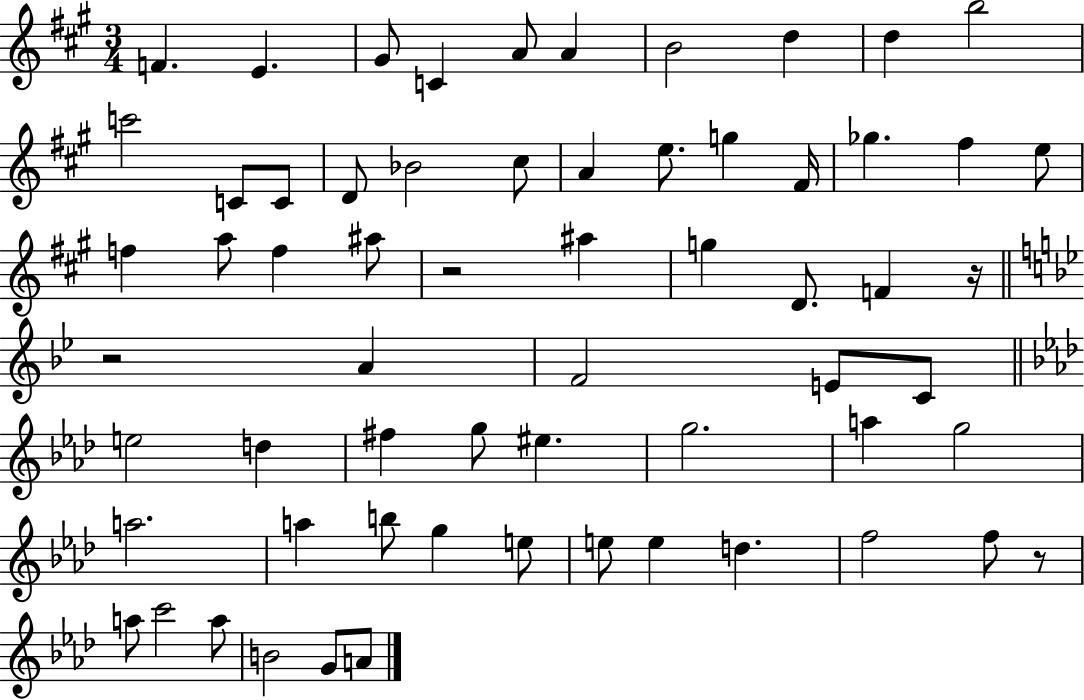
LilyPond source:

{
  \clef treble
  \numericTimeSignature
  \time 3/4
  \key a \major
  f'4. e'4. | gis'8 c'4 a'8 a'4 | b'2 d''4 | d''4 b''2 | \break c'''2 c'8 c'8 | d'8 bes'2 cis''8 | a'4 e''8. g''4 fis'16 | ges''4. fis''4 e''8 | \break f''4 a''8 f''4 ais''8 | r2 ais''4 | g''4 d'8. f'4 r16 | \bar "||" \break \key bes \major r2 a'4 | f'2 e'8 c'8 | \bar "||" \break \key aes \major e''2 d''4 | fis''4 g''8 eis''4. | g''2. | a''4 g''2 | \break a''2. | a''4 b''8 g''4 e''8 | e''8 e''4 d''4. | f''2 f''8 r8 | \break a''8 c'''2 a''8 | b'2 g'8 a'8 | \bar "|."
}